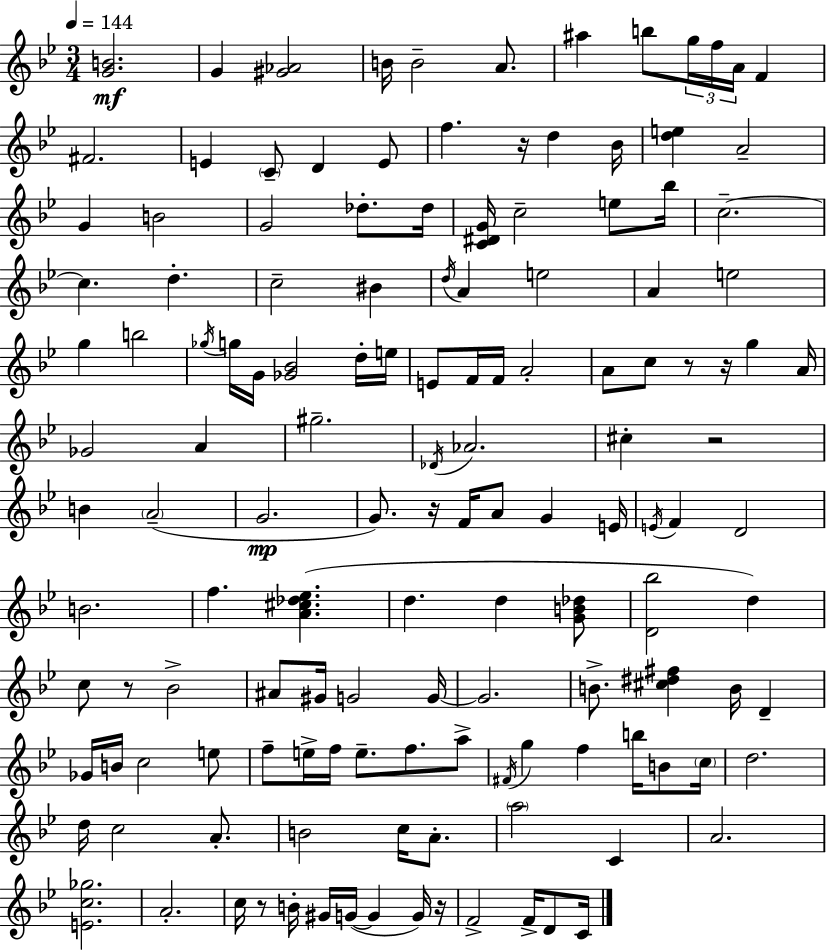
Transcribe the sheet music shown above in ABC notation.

X:1
T:
M:3/4
L:1/8
Q:1/4=144
K:Gm
!mf![G=B]6 | G2 [^G_A]4 | =B/2 !tenuto!=B4 A3/2 | ^a2 =b (3g/2 f/2 =A/2 F2 |
^F6 | =E2 !tenuto!C D2 =E | f3 z/2 d2 B/2 | [d=e]2 !tenuto!A4 |
G2 =B4 | G4 ._d3/2 _d/2 | [C^DG]/2 !tenuto!c4 =e b/2 | !tenuto!c6- |
c3 .d3 | !tenuto!c4 ^B2 | {/d/2} A2 =e4 | A2 =e4 |
g2 =b4 | {/_g/2} =g/2 =G/2 [_GB]4 .d/2 =e/2 | =E F/2 F/2 .A4 | A c z z/2 g2 A/2 |
_G4 A2 | !tenuto!^g6 | {/_D/2} _A6 | .^c2 z4 |
=B2 (!tenuto!A4 | !mp!G6 | G3/2) z/2 F/2 A G2 =E/2 | {/=E/2} F2 D4 |
=B6 | f3 ([A^c_de]3 | d3 d2 [G=B_d] | [Db]4 d2) |
c z !accent!B4 | ^A ^G/2 =G4 =G/2- | G6 | !accent!=B3/2 [^c^d^f]2 =B/2 !tenuto!=D2 |
_G/2 =B/2 c4 =e | !tenuto!f !accent!=e/2 f/2 !tenuto!=e3/2 f3/2 !accent!a | {/^F/2} g2 =f2 =b/2 =B c/2 | d6 |
d/2 c4 .A3/2 | =B4 c/2 .A3/2 | a4 C2 | A6 |
[=Ec_g]6 | .A6 | c/2 z .=B/2 ^G/2 (=G/2- =G2 =G/2) z/2 | !accent!F4 !accent!F/2 D C/2 |]